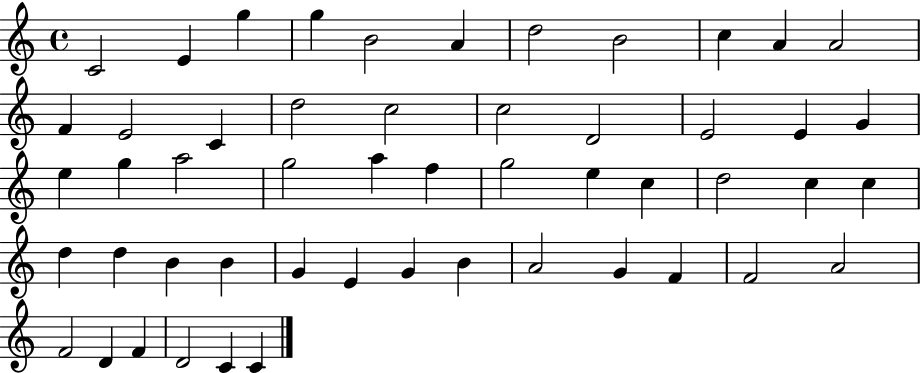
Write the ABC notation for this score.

X:1
T:
M:C
L:1/8
K:C
C4 E2 g2 | g2 B4 A2 | d4 B4 | c2 A2 A4 |
F2 E4 C2 | d4 c4 | c4 D4 | E4 E2 G2 |
e2 g2 a4 | g4 a2 f2 | g4 e2 c2 | d4 c2 c2 |
d2 d2 B2 B2 | G2 E2 G2 B2 | A4 G2 F2 | F4 A4 |
F4 D2 F2 | D4 C2 C2 |]